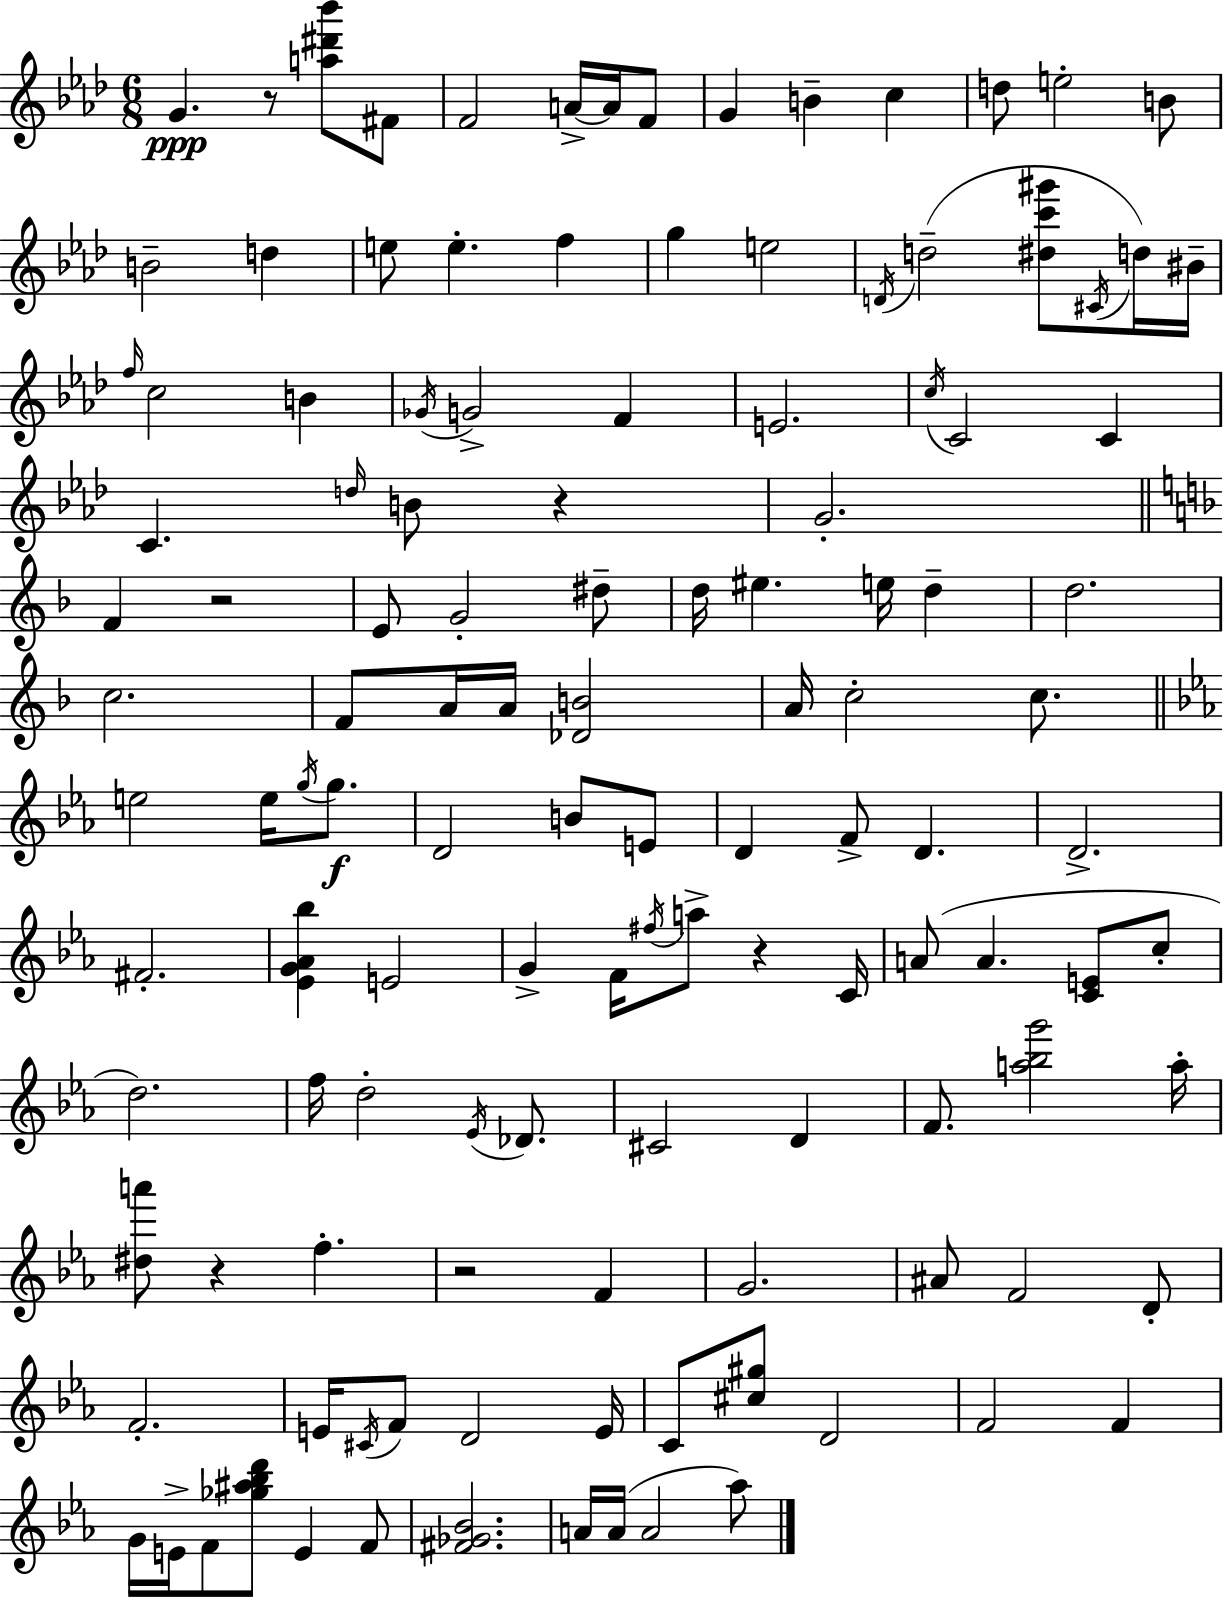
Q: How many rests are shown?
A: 6